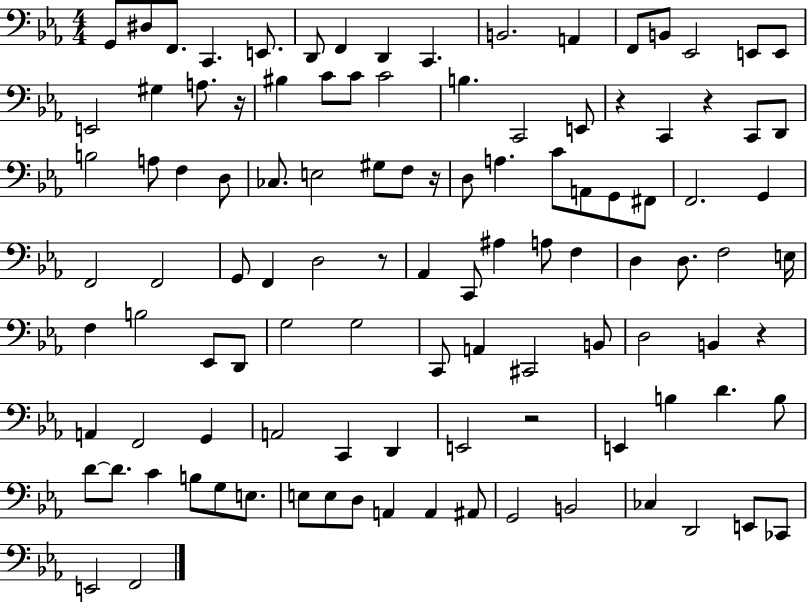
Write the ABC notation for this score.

X:1
T:
M:4/4
L:1/8
K:Eb clef=bass
G,, ^D, F,,3/2 C,,3 =E,,3/2 | D,, F,,2 D,,2 C,,3 | =B,,6 =A,,2 | F,, =B,, E,,4 =E,, =E,, |
=E,,4 ^G,2 =A,3/2 z/2 | ^B,2 C C C4 | =B,3 C,,4 =E,, | z2 C,,2 z2 C,, D,, |
=B,4 =A, F,2 D, | _C,3/2 =E,4 ^G, F, z/2 | D, =A,3 C =A,, G,, ^F,, | F,,6 G,,2 |
F,,4 F,,4 | G,, F,,2 D,4 z | A,,2 C,, ^A,2 =A, F,2 | D,2 D,3/2 F,4 =E,/2 |
F,2 =B,4 E,, D,, | G,4 G,4 | C,, =A,,2 ^C,,4 =B,, | D,4 =B,,2 z2 |
=A,,2 F,,4 G,,2 | =A,,4 C,,2 D,,2 | =E,,4 z4 | =E,,2 =B,2 D3 =B, |
D- D3/2 C2 =B, G, =E,3/2 | =E, =E, D, =A,,2 =A,,2 ^A,, | G,,4 =B,,4 | _C,2 D,,4 =E,, _C,, |
=E,,4 F,,4 |]